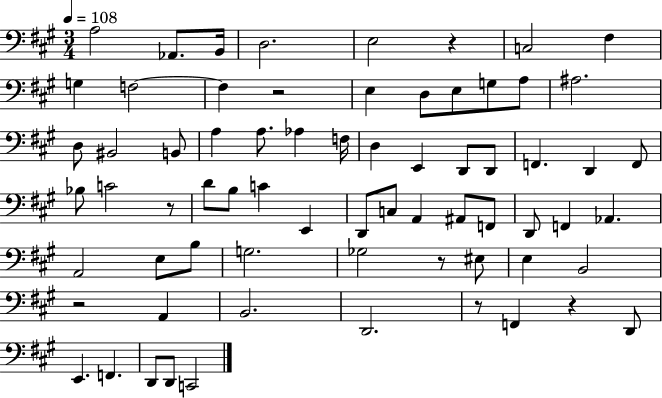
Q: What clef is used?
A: bass